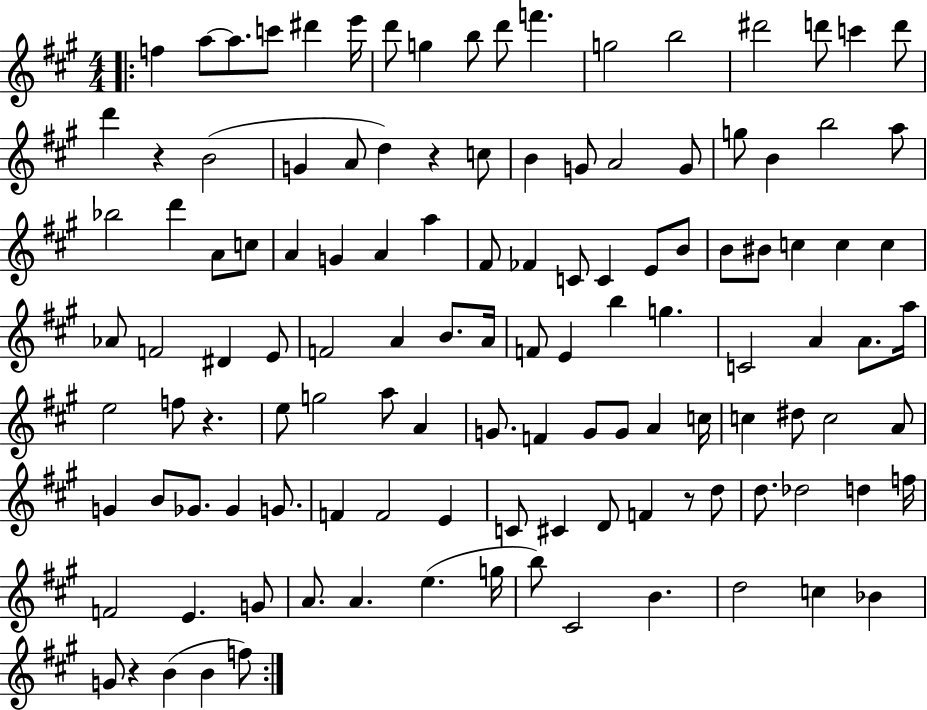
X:1
T:
M:4/4
L:1/8
K:A
|: =f2 a- a3/2 =c' ^d'2 e'/2 | d' =g2 b d' =f'3 | =g4 b4 | ^d'4 =d' =c'2 =d' |
d'2 z2 (B4 | =G2 A d2) z2 =c | B2 =G A4 =G | =g B2 b4 a |
_b4 d'2 A =c | A2 =G2 A2 a2 | F _F2 =C =C2 E B | B ^B =c2 =c2 =c2 |
_A =F4 ^D2 E | =F4 A2 B3/2 A/2 | =F E2 b2 =g3 | =C4 A2 A3/2 a/2 |
e4 =f z3 | e =g4 a A2 | =G3/2 =F2 =G =G A2 =c/2 | =c2 ^d =c4 A |
=G2 B _G3/2 _G2 =G3/2 | =F2 =F4 E2 | =C ^C2 D =F2 z d | d3/2 _d4 =d2 =f/2 |
=F4 E3 =G | A3/2 A3 (e3 =g/2 | b) C4 B3 | d4 =c2 _B2 |
=G z2 (B2 B2 =f) :|